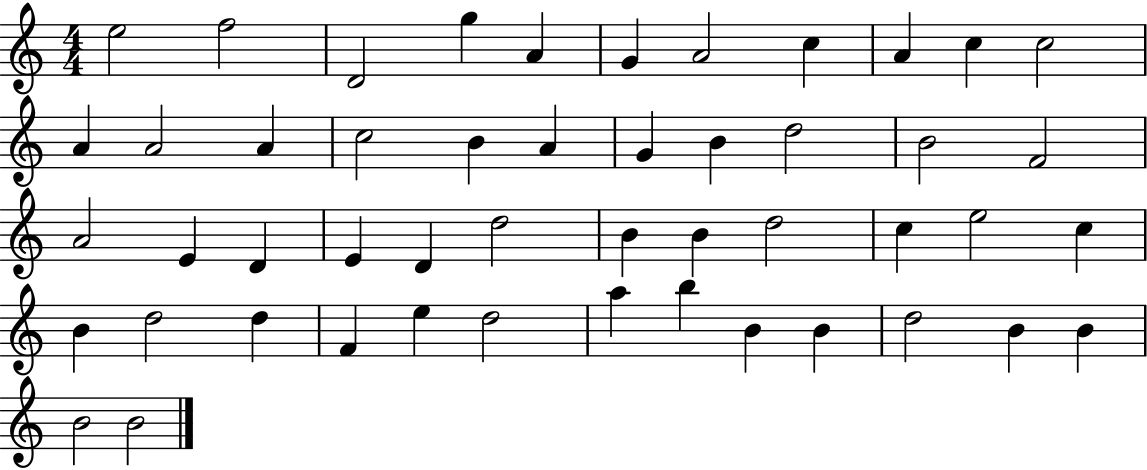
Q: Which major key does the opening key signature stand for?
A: C major